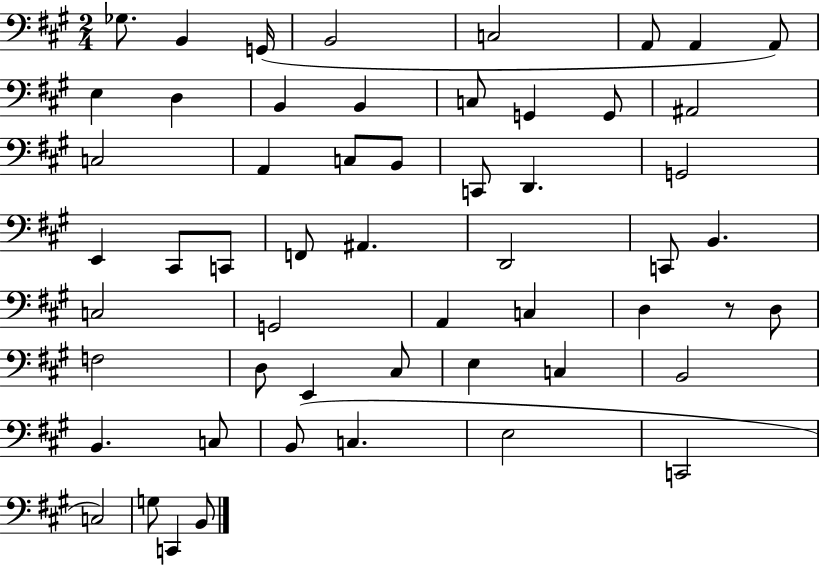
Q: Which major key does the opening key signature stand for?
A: A major